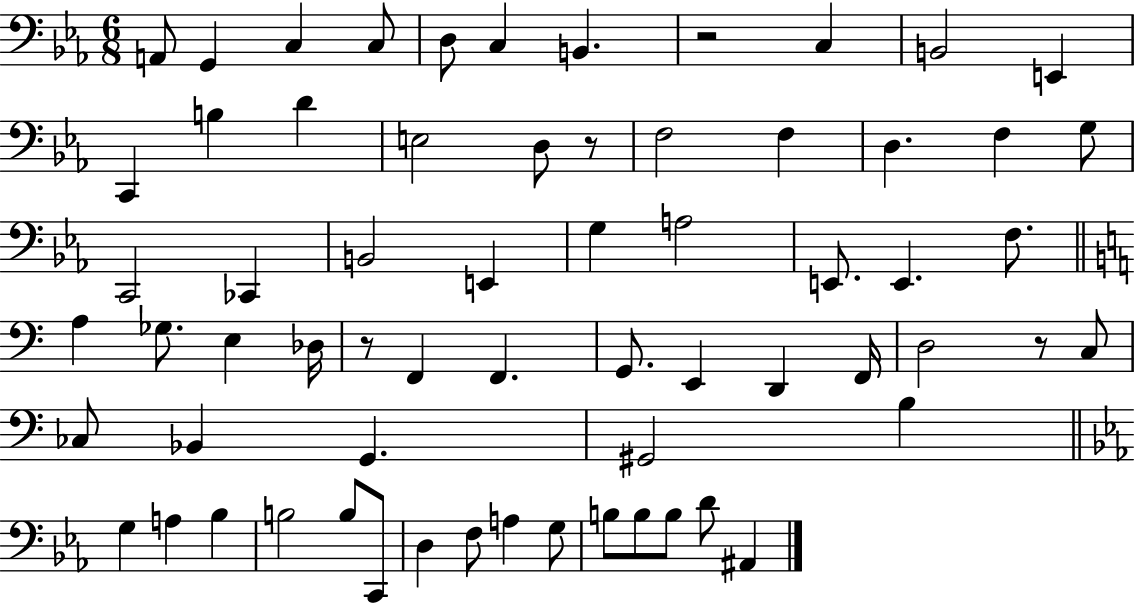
A2/e G2/q C3/q C3/e D3/e C3/q B2/q. R/h C3/q B2/h E2/q C2/q B3/q D4/q E3/h D3/e R/e F3/h F3/q D3/q. F3/q G3/e C2/h Cb2/q B2/h E2/q G3/q A3/h E2/e. E2/q. F3/e. A3/q Gb3/e. E3/q Db3/s R/e F2/q F2/q. G2/e. E2/q D2/q F2/s D3/h R/e C3/e Cb3/e Bb2/q G2/q. G#2/h B3/q G3/q A3/q Bb3/q B3/h B3/e C2/e D3/q F3/e A3/q G3/e B3/e B3/e B3/e D4/e A#2/q